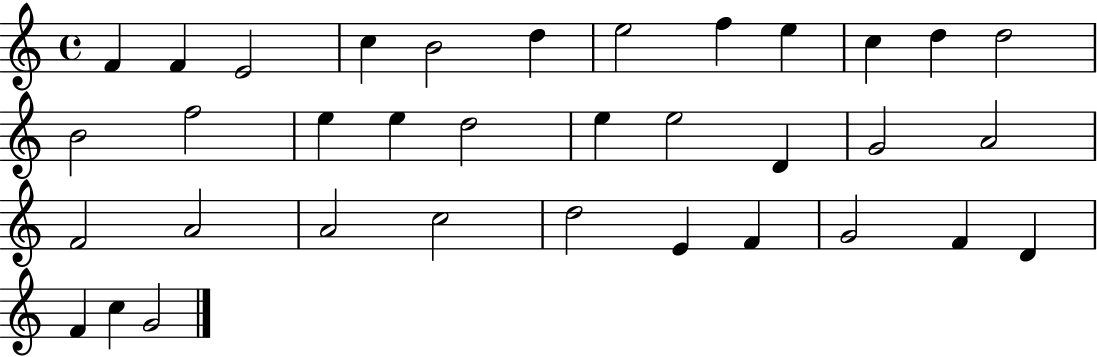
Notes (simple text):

F4/q F4/q E4/h C5/q B4/h D5/q E5/h F5/q E5/q C5/q D5/q D5/h B4/h F5/h E5/q E5/q D5/h E5/q E5/h D4/q G4/h A4/h F4/h A4/h A4/h C5/h D5/h E4/q F4/q G4/h F4/q D4/q F4/q C5/q G4/h